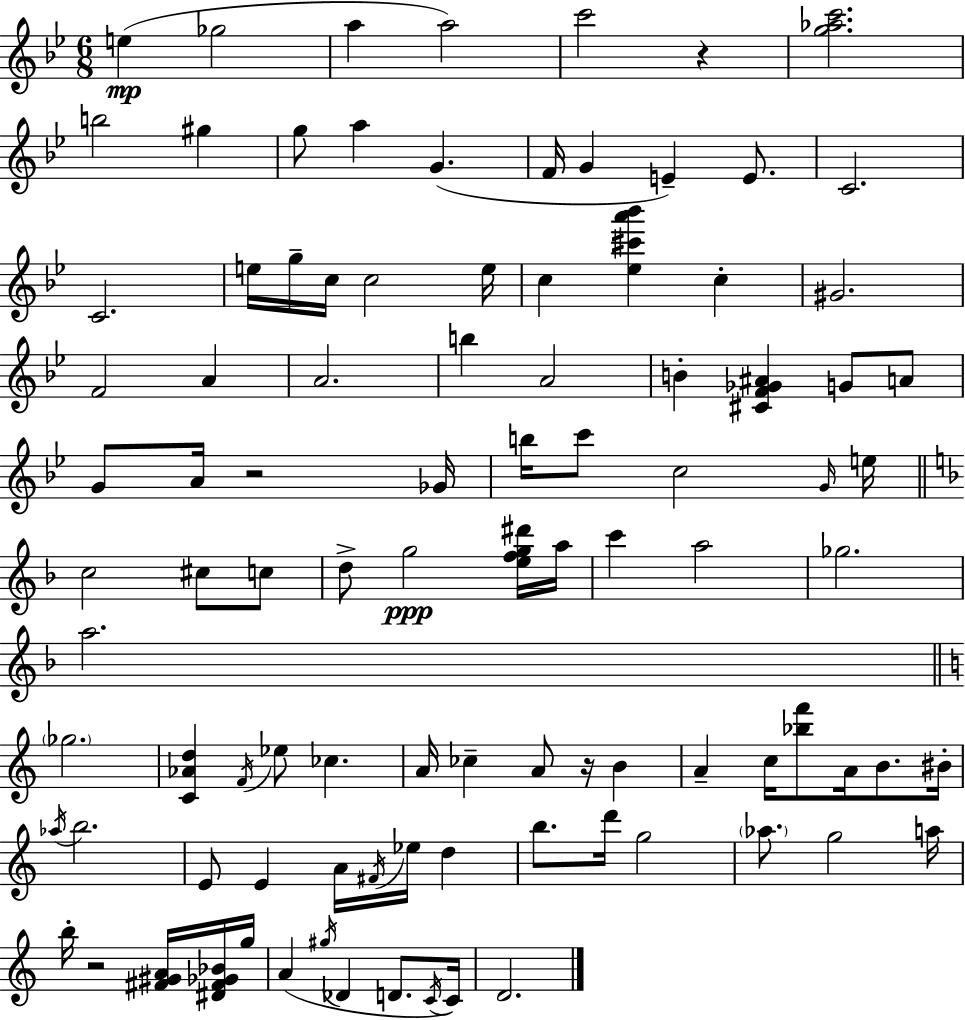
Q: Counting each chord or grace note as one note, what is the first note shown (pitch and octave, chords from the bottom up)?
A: E5